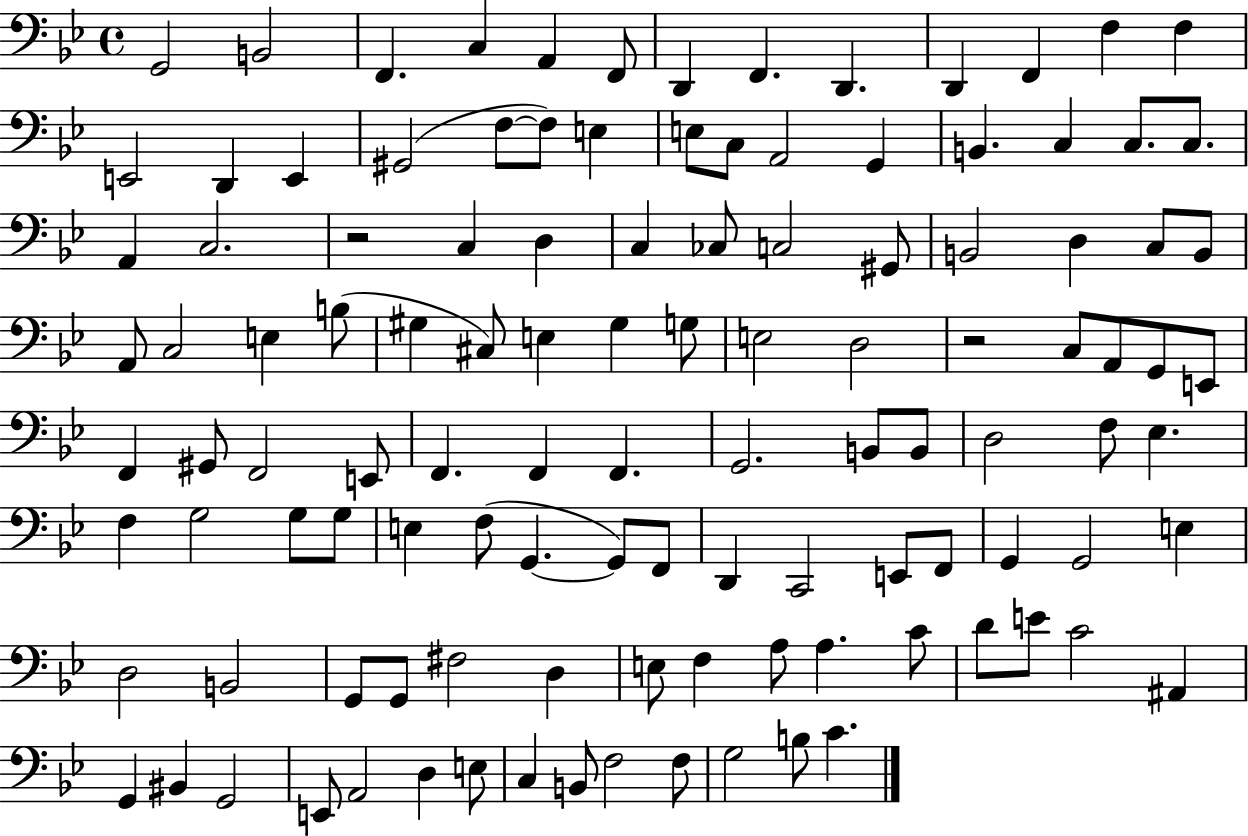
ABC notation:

X:1
T:
M:C
L:1/8
K:Bb clef=bass
G,,4 =B,,4 | F,,3 C,2 A,,2 F,, | D,,2 F,,3 D,,3 | D,,2 F,,2 F,2 F,2 |
=E,,4 D,,2 =E,,2 | (^G,,4 F,- F,) =E,2 | =E, C, A,,4 G,,2 | =B,,3 C,2 C,3/2 C,3/2 |
A,,2 C,6 | z4 C,2 D,2 | C,2 _C, =C,4 ^G,, | =B,,4 D,2 C, =B,, |
A,, C,4 =E,2 (=B, | ^G,2 ^C,) =E,2 ^G,2 =G, | =E,4 D,4 | z4 C, A,, G,, =E,, |
F,,2 ^G,, F,,4 =E,, | F,,3 F,,2 F,,3 | G,,6 =B,, =B,, | D,4 F, E,3 |
F,2 G,4 G, G, | =E,2 (F, G,,3- G,,) F,, | D,,2 C,,4 =E,, F,, | G,,2 G,,4 =E,2 |
D,4 =B,,4 | G,, G,, ^F,4 D,2 | =E, F,2 A, A,3 C | D =E C4 ^A,,2 |
G,,2 ^B,,2 G,,4 | =E,, A,,4 D,2 =E, | C,2 =B,, F,4 F, | G,4 =B, C3 |]